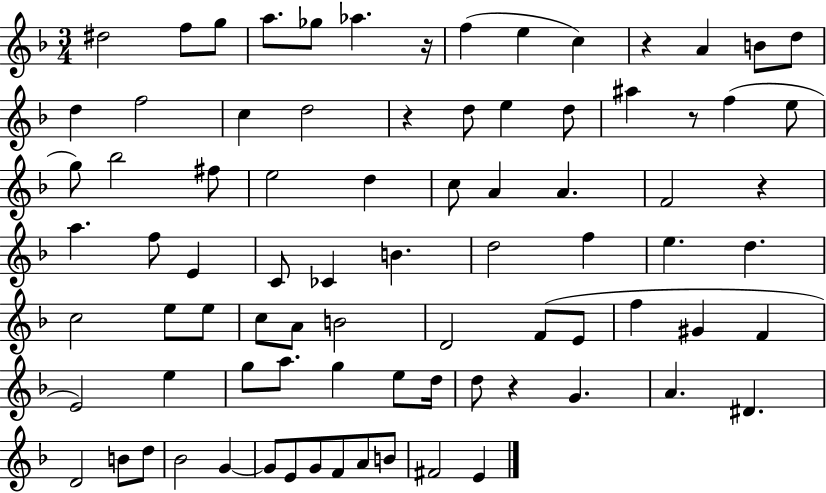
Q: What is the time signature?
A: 3/4